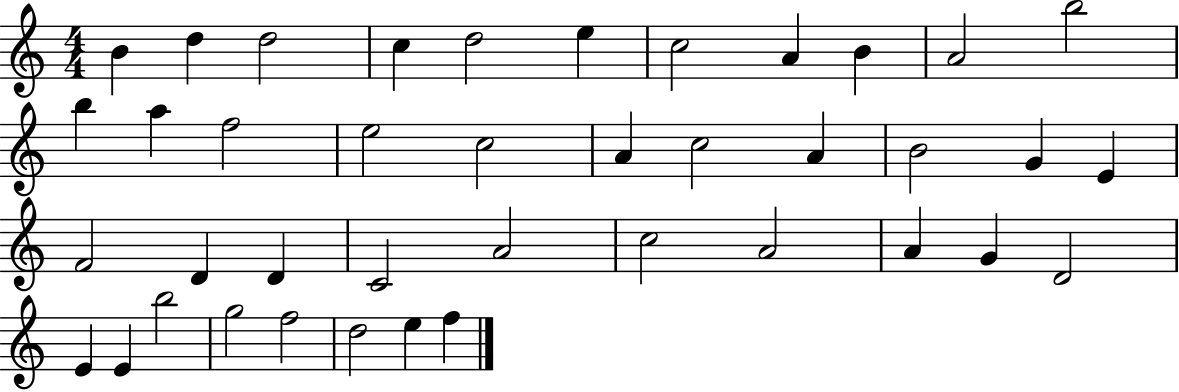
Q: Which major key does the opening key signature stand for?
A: C major